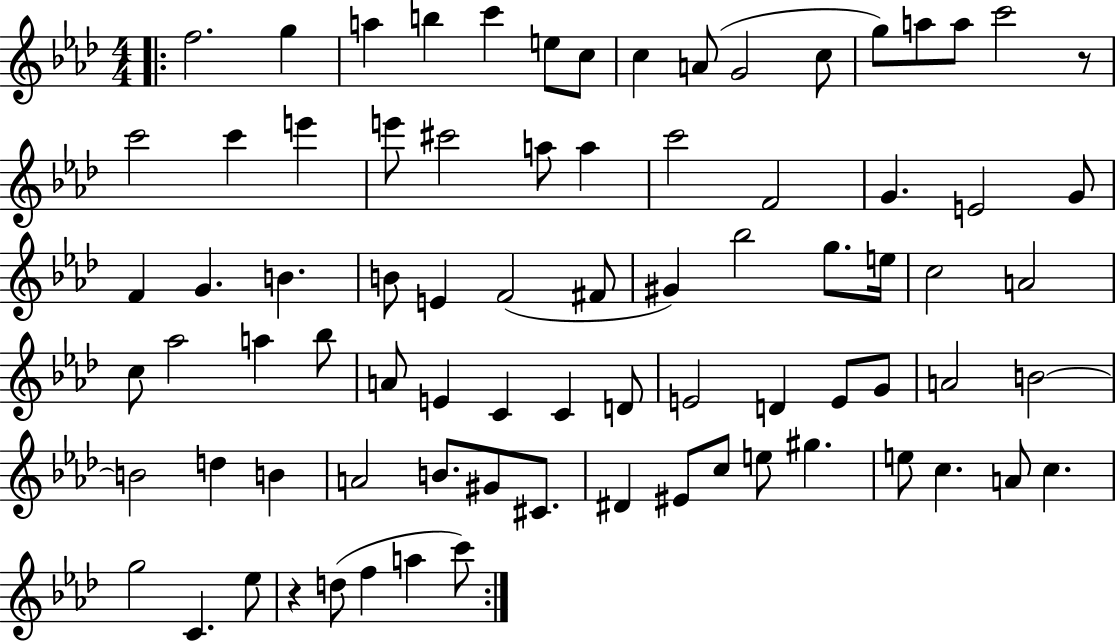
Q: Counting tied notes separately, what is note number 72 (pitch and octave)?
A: G5